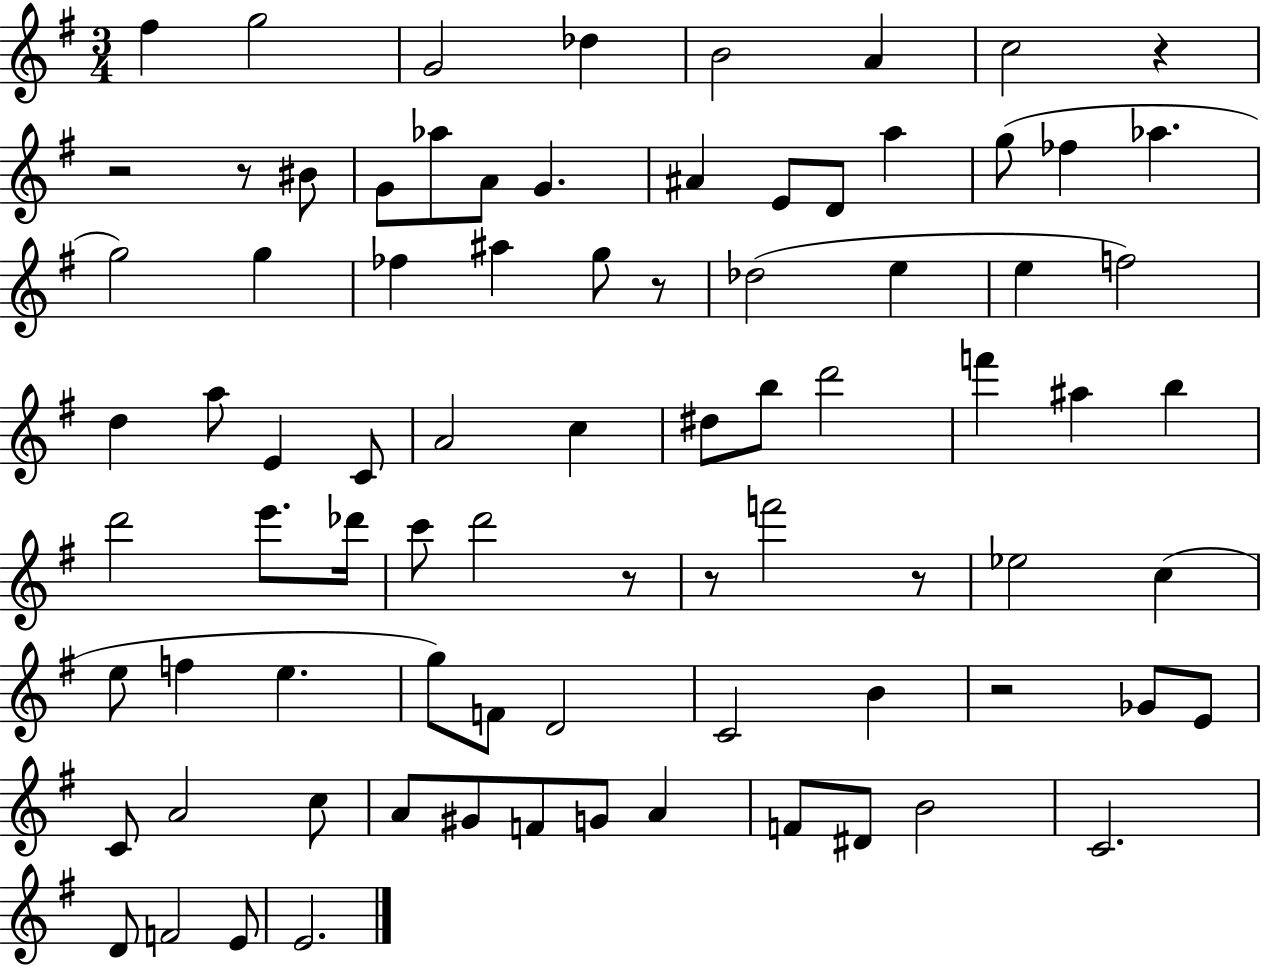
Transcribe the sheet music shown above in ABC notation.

X:1
T:
M:3/4
L:1/8
K:G
f2 g4 | G4 _d2 | B4 A2 | c4 z2 |
z4 z ^B | G _a =A G3 | ^A2 E D =a2 | (g _f2 _a3 |
g4) g2 | _f2 ^a2 g z | (_d4 e2 | e2 =f4) |
d2 a E2 C | A4 c2 | ^d b =d'4 | =f'2 ^a2 b2 |
d'4 e'3/2 _d'/2 | c' d'4 z | z =f'4 z | _e4 (c2 |
e =f2 e3 | g) =F D4 | C4 B2 | z4 _G E |
C A4 c | A ^G =F =G A2 | =F ^D B4 | C6 |
D =F4 E | E6 |]